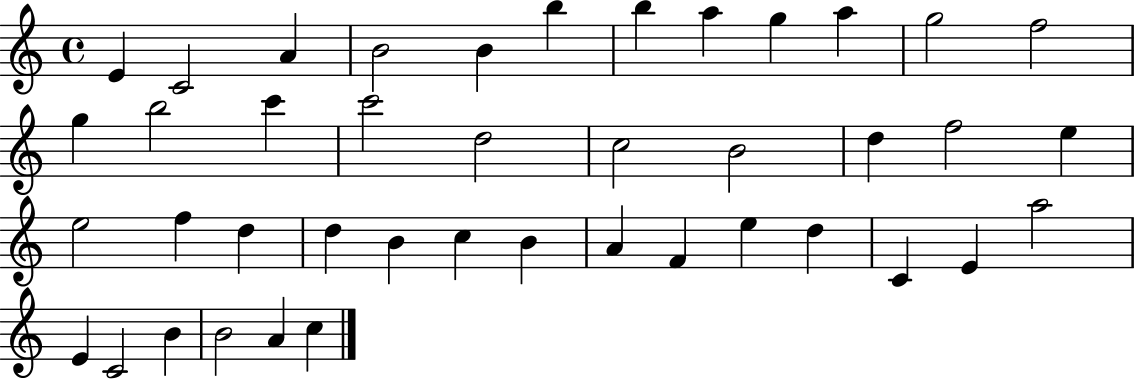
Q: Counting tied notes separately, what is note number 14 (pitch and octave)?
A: B5